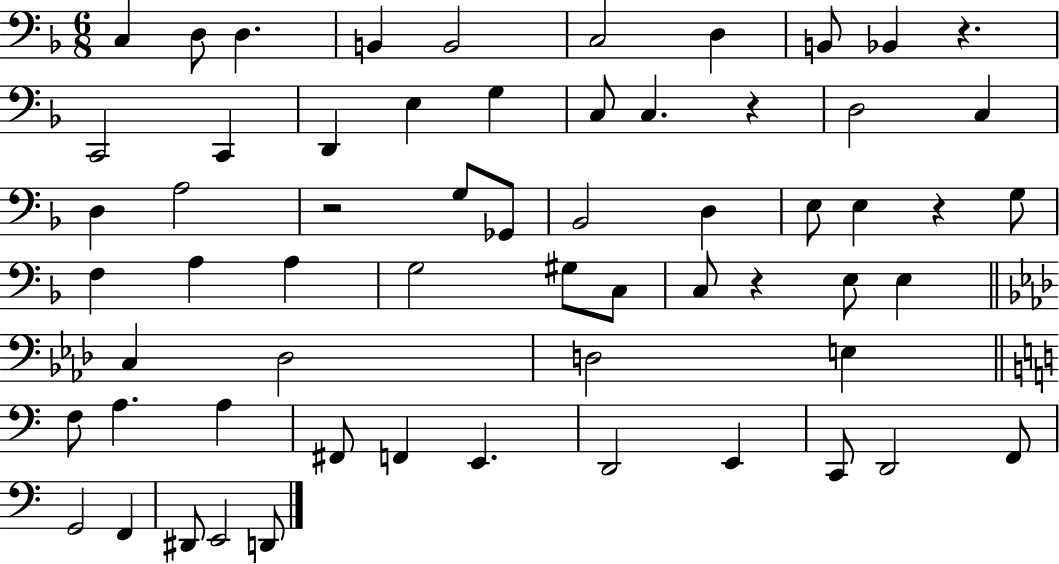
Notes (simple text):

C3/q D3/e D3/q. B2/q B2/h C3/h D3/q B2/e Bb2/q R/q. C2/h C2/q D2/q E3/q G3/q C3/e C3/q. R/q D3/h C3/q D3/q A3/h R/h G3/e Gb2/e Bb2/h D3/q E3/e E3/q R/q G3/e F3/q A3/q A3/q G3/h G#3/e C3/e C3/e R/q E3/e E3/q C3/q Db3/h D3/h E3/q F3/e A3/q. A3/q F#2/e F2/q E2/q. D2/h E2/q C2/e D2/h F2/e G2/h F2/q D#2/e E2/h D2/e